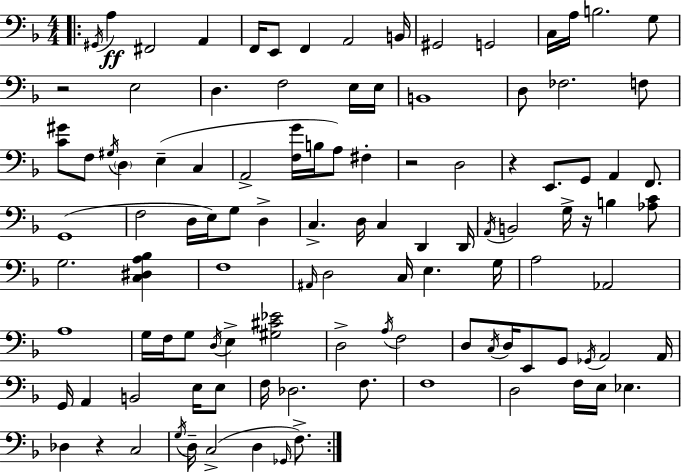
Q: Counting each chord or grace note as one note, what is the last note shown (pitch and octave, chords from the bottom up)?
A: F3